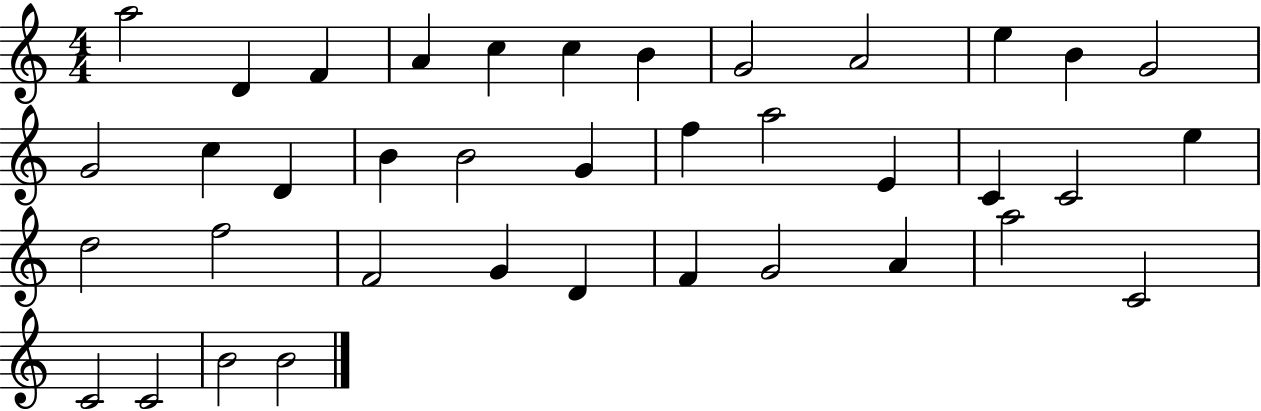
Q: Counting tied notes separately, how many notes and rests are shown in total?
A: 38